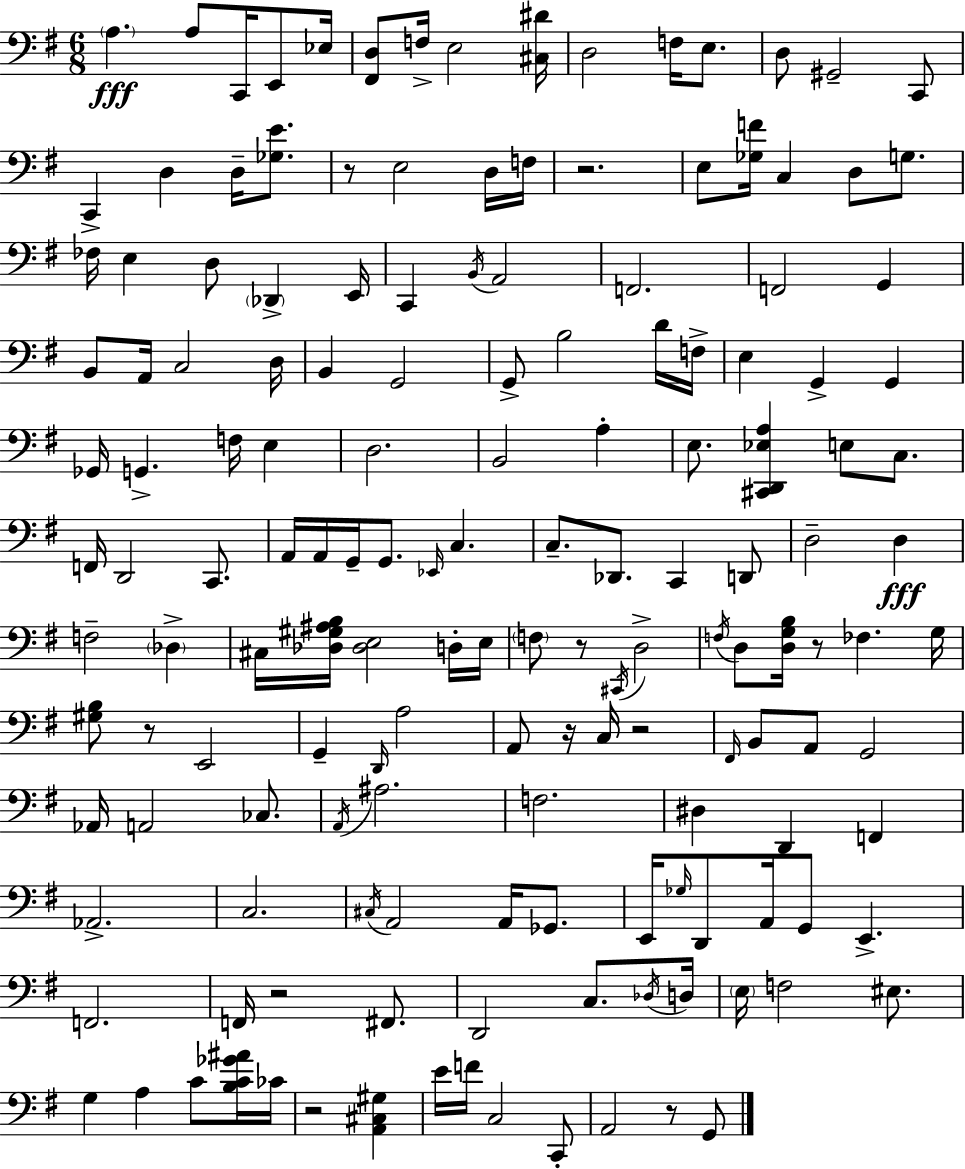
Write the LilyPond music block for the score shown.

{
  \clef bass
  \numericTimeSignature
  \time 6/8
  \key e \minor
  \parenthesize a4.\fff a8 c,16 e,8 ees16 | <fis, d>8 f16-> e2 <cis dis'>16 | d2 f16 e8. | d8 gis,2-- c,8 | \break c,4-> d4 d16-- <ges e'>8. | r8 e2 d16 f16 | r2. | e8 <ges f'>16 c4 d8 g8. | \break fes16 e4 d8 \parenthesize des,4-> e,16 | c,4 \acciaccatura { b,16 } a,2 | f,2. | f,2 g,4 | \break b,8 a,16 c2 d16 | b,4 g,2 | g,8-> b2 d'16 f16-> | e4 g,4-> g,4 | \break ges,16 g,4.-> f16 e4 | d2. | b,2 a4-. | e8. <cis, d, ees a>4 e8 c8. | \break f,16 d,2 c,8. | a,16 a,16 g,16-- g,8. \grace { ees,16 } c4. | c8.-- des,8. c,4 d,8 | d2-- d4\fff | \break f2-- \parenthesize des4-> | cis16 <des gis ais b>16 <des e>2 d16-. e16 | \parenthesize f8 r8 \acciaccatura { cis,16 } d2-> | \acciaccatura { f16 } d8 <d g b>16 r8 fes4. g16 | \break <gis b>8 r8 e,2 | g,4-- \grace { d,16 } a2 | a,8 r16 c16 r2 | \grace { fis,16 } b,8 a,8 g,2 | \break aes,16 a,2 ces8. | \acciaccatura { a,16 } ais2. | f2. | dis4 d,4 f,4 | \break aes,2.-> | c2. | \acciaccatura { cis16 } a,2 a,16 ges,8. | e,16 \grace { ges16 } d,8 a,16 g,8 e,4.-> | \break f,2. | f,16 r2 fis,8. | d,2 c8. \acciaccatura { des16 } d16 | \parenthesize e16 f2 eis8. | \break g4 a4 c'8 <b c' ges' ais'>16 ces'16 | r2 <a, cis gis>4 | e'16 f'16 c2 c,8-. | a,2 r8 g,8 | \break \bar "|."
}